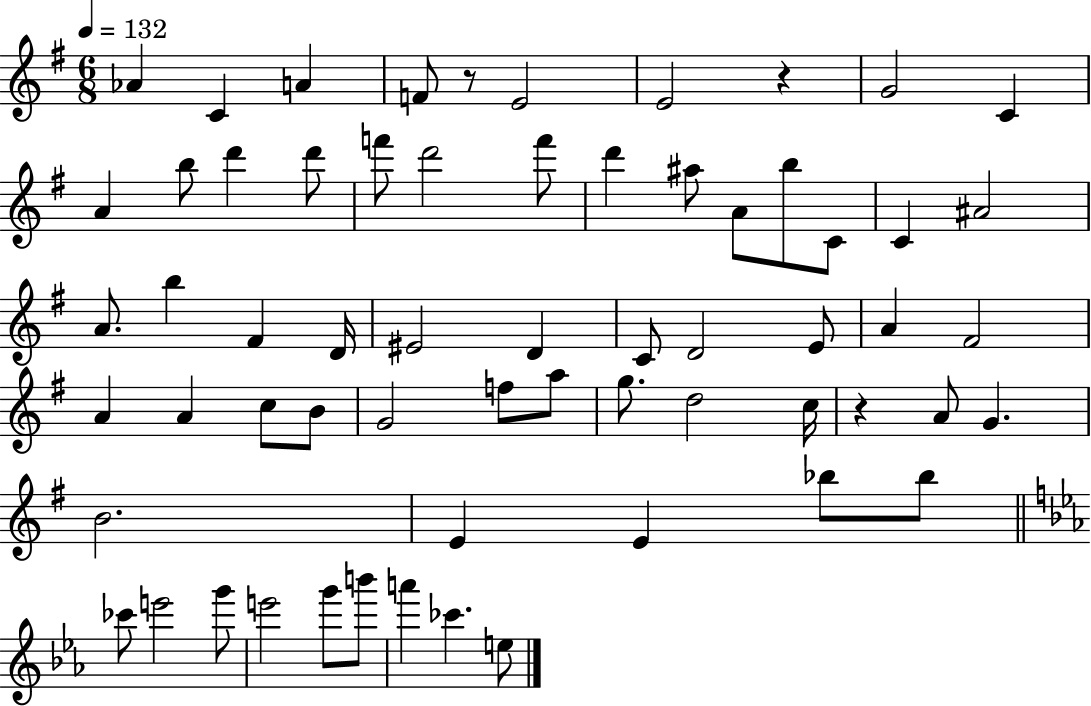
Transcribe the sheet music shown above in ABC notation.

X:1
T:
M:6/8
L:1/8
Q:1/4=132
K:G
_A2 C2 =A2 | =F z E4 | E4 z2 | G4 C2 |
A2 b d'2 d' | =f' d'4 =f' | d'2 ^a =A b C | C2 ^A4 |
A3/2 b2 F2 D/2 | ^E4 D2 | C D4 E | A2 F4 |
A2 A2 c B | G4 =f a | g3/2 d4 c/2 | z2 A G3 |
B6 | E2 E2 _b _b ||
K:Eb
_c' =e'4 g' | =e'4 g' =b' | =a'2 _c'3 =e |]